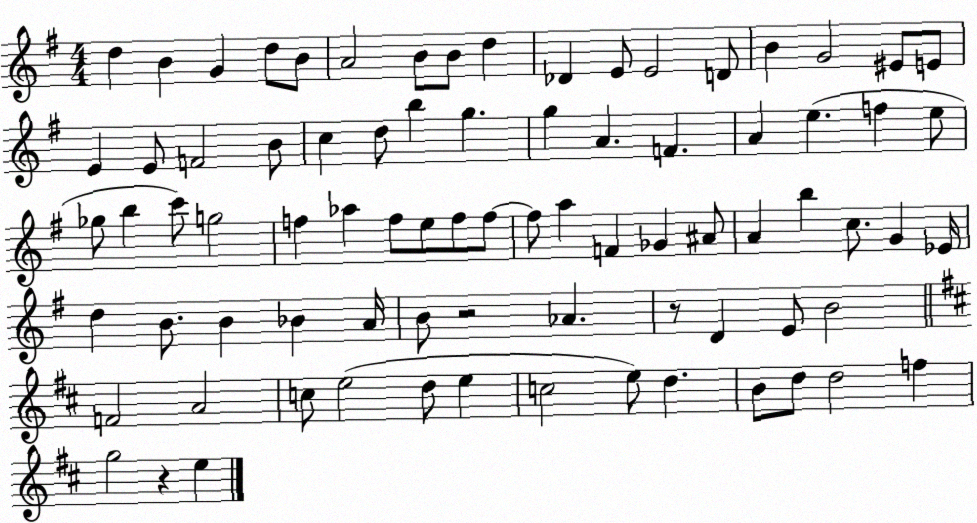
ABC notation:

X:1
T:
M:4/4
L:1/8
K:G
d2 B2 G2 d B | A4 B B d2 | _D2 E E4 =D | B2 G4 ^E =E |
E2 E =F4 B | c2 d b2 g3 | g2 A3 =F3 | A2 (e3 =f2 e |
_g b2 c') =g4 | =f2 _a2 =f e =f =f- | =f a2 =F2 _G2 ^A | A2 b2 c3/2 G2 _E/2 |
d2 B3/2 B2 _B2 A/2 | B z4 _A3 | z D2 E B4 ||
K:D
=F4 A4 | =c (e4 d e2 | =c4 e) d3 | B d d4 =f2 |
g4 z2 e2 |]